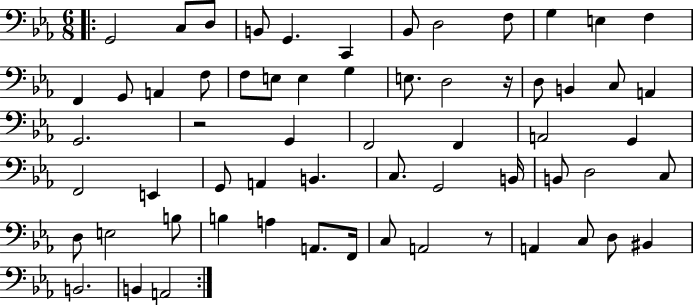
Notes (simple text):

G2/h C3/e D3/e B2/e G2/q. C2/q Bb2/e D3/h F3/e G3/q E3/q F3/q F2/q G2/e A2/q F3/e F3/e E3/e E3/q G3/q E3/e. D3/h R/s D3/e B2/q C3/e A2/q G2/h. R/h G2/q F2/h F2/q A2/h G2/q F2/h E2/q G2/e A2/q B2/q. C3/e. G2/h B2/s B2/e D3/h C3/e D3/e E3/h B3/e B3/q A3/q A2/e. F2/s C3/e A2/h R/e A2/q C3/e D3/e B#2/q B2/h. B2/q A2/h